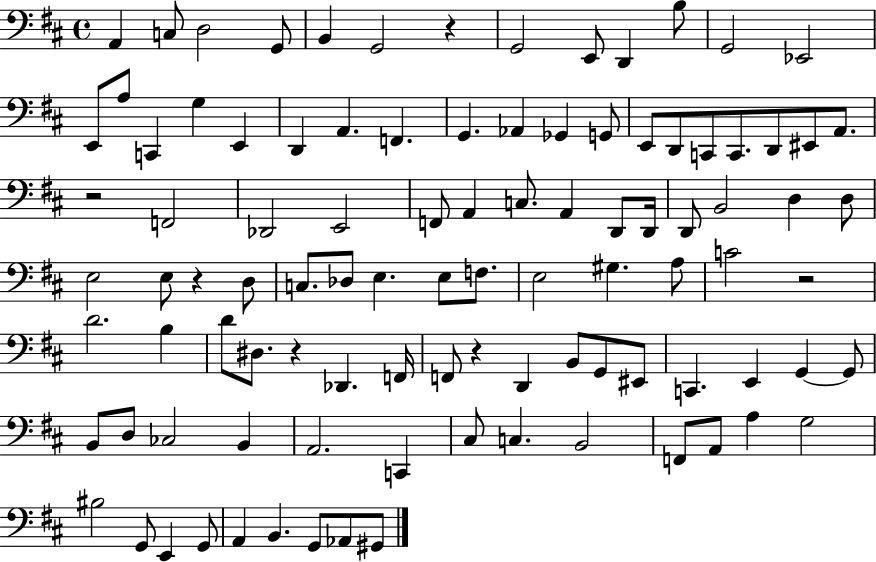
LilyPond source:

{
  \clef bass
  \time 4/4
  \defaultTimeSignature
  \key d \major
  a,4 c8 d2 g,8 | b,4 g,2 r4 | g,2 e,8 d,4 b8 | g,2 ees,2 | \break e,8 a8 c,4 g4 e,4 | d,4 a,4. f,4. | g,4. aes,4 ges,4 g,8 | e,8 d,8 c,8 c,8. d,8 eis,8 a,8. | \break r2 f,2 | des,2 e,2 | f,8 a,4 c8. a,4 d,8 d,16 | d,8 b,2 d4 d8 | \break e2 e8 r4 d8 | c8. des8 e4. e8 f8. | e2 gis4. a8 | c'2 r2 | \break d'2. b4 | d'8 dis8. r4 des,4. f,16 | f,8 r4 d,4 b,8 g,8 eis,8 | c,4. e,4 g,4~ g,8 | \break b,8 d8 ces2 b,4 | a,2. c,4 | cis8 c4. b,2 | f,8 a,8 a4 g2 | \break bis2 g,8 e,4 g,8 | a,4 b,4. g,8 aes,8 gis,8 | \bar "|."
}